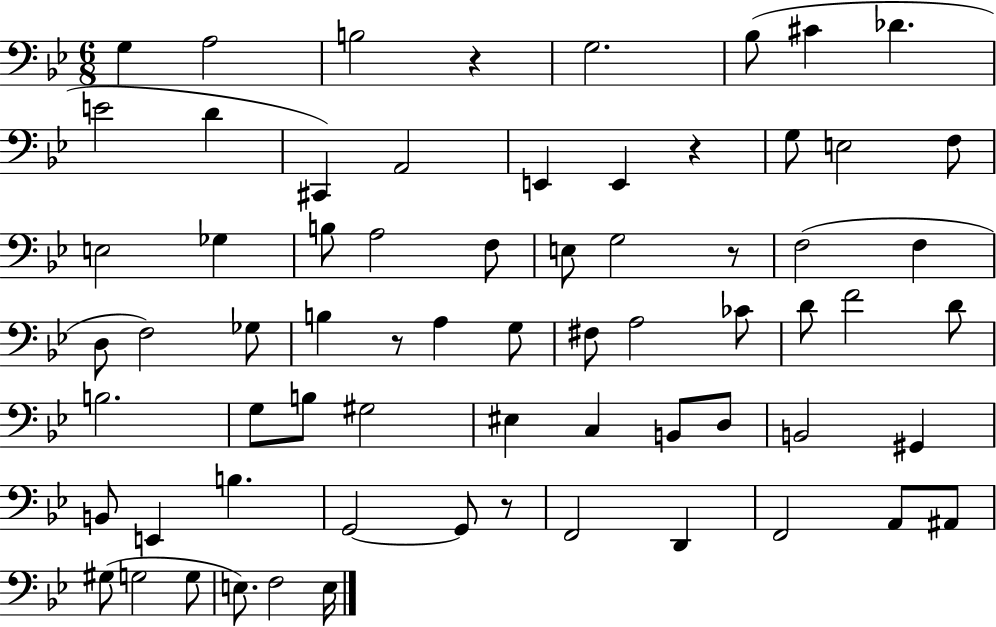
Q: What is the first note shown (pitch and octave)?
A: G3